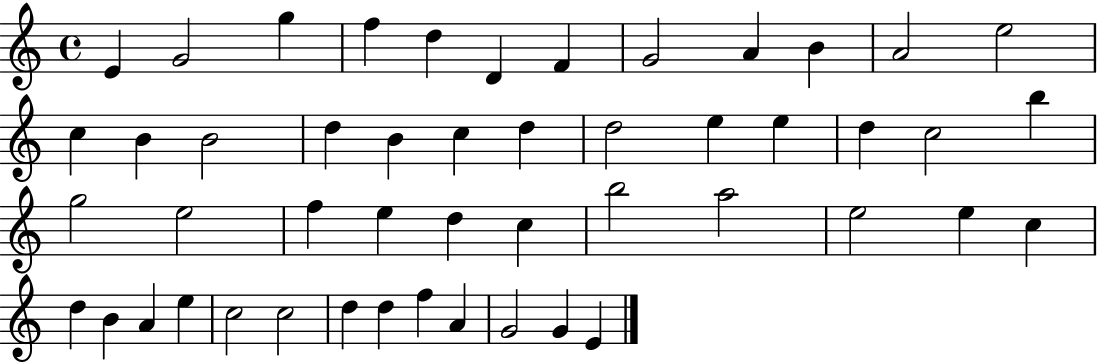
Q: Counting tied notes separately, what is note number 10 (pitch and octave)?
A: B4